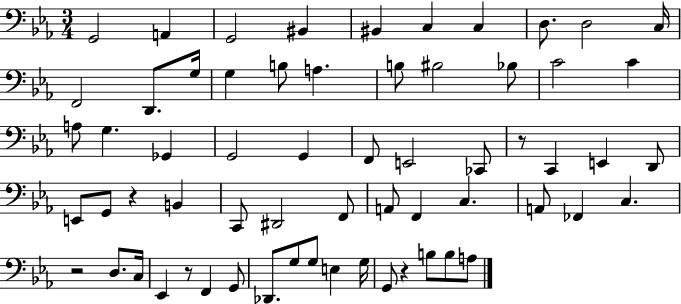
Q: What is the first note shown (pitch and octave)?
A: G2